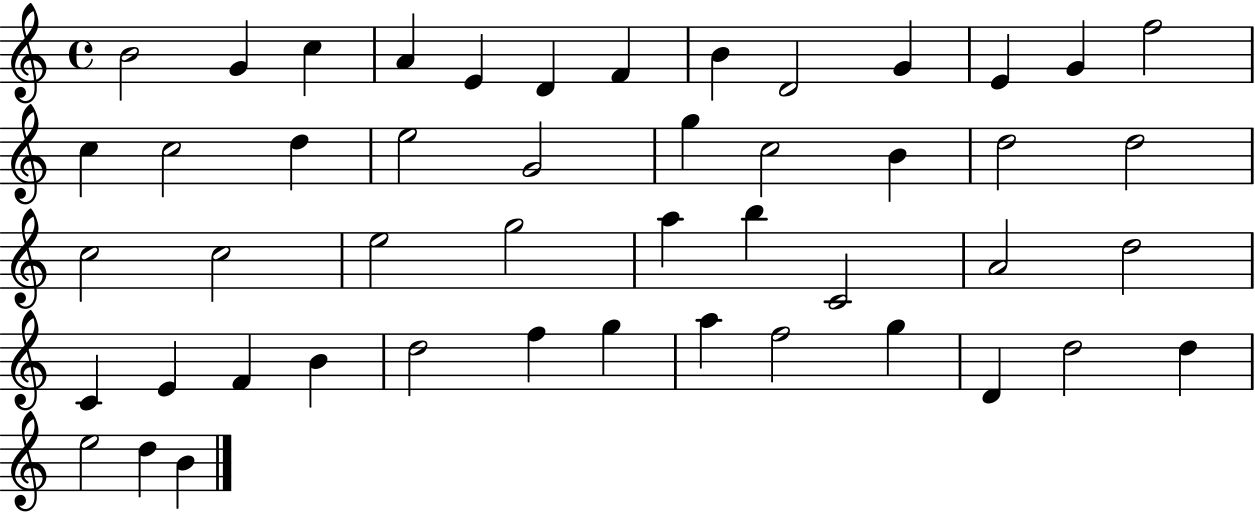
X:1
T:
M:C
L:1/8
K:C
B4 G2 c2 | A2 E2 D2 F2 | B2 D4 G2 | E2 G2 f4 |
c2 c4 d2 | e4 G4 | g2 c4 B2 | d4 d4 |
c4 c4 | e4 g4 | a2 b2 C4 | A4 d4 |
C2 E2 F2 B2 | d4 f2 g2 | a2 f4 g2 | D2 d4 d2 |
e4 d2 B2 |]